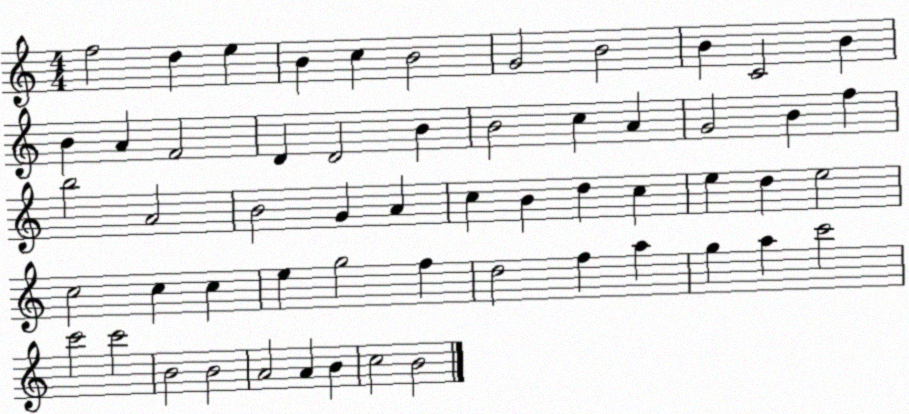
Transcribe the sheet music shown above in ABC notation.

X:1
T:
M:4/4
L:1/8
K:C
f4 d2 e2 | B2 c2 B4 | G4 B4 | B2 C4 B2 |
B2 A2 F4 | D2 D4 B2 | B4 c2 A2 | G4 B2 f2 |
b4 A4 | B4 G2 A2 | c2 B2 d2 c2 | e2 d2 e4 |
c4 c2 c2 | e2 g4 f2 | d4 f2 a2 | g2 a2 c'4 |
c'4 c'4 | B4 B4 | A4 A2 B2 | c4 B4 |]